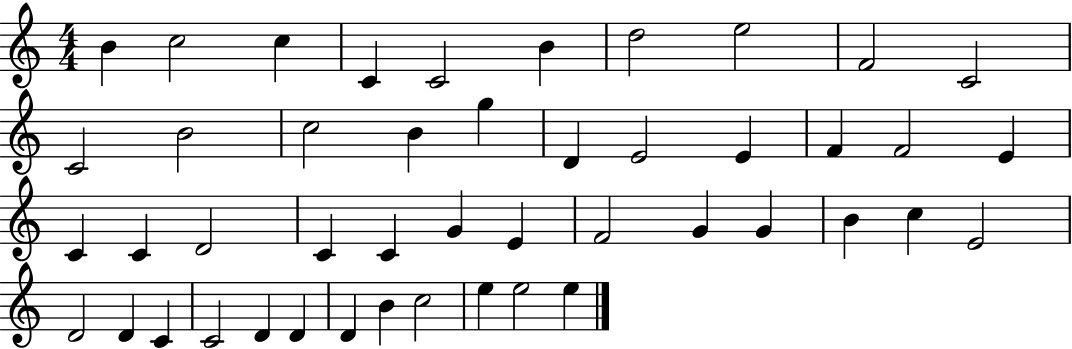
{
  \clef treble
  \numericTimeSignature
  \time 4/4
  \key c \major
  b'4 c''2 c''4 | c'4 c'2 b'4 | d''2 e''2 | f'2 c'2 | \break c'2 b'2 | c''2 b'4 g''4 | d'4 e'2 e'4 | f'4 f'2 e'4 | \break c'4 c'4 d'2 | c'4 c'4 g'4 e'4 | f'2 g'4 g'4 | b'4 c''4 e'2 | \break d'2 d'4 c'4 | c'2 d'4 d'4 | d'4 b'4 c''2 | e''4 e''2 e''4 | \break \bar "|."
}